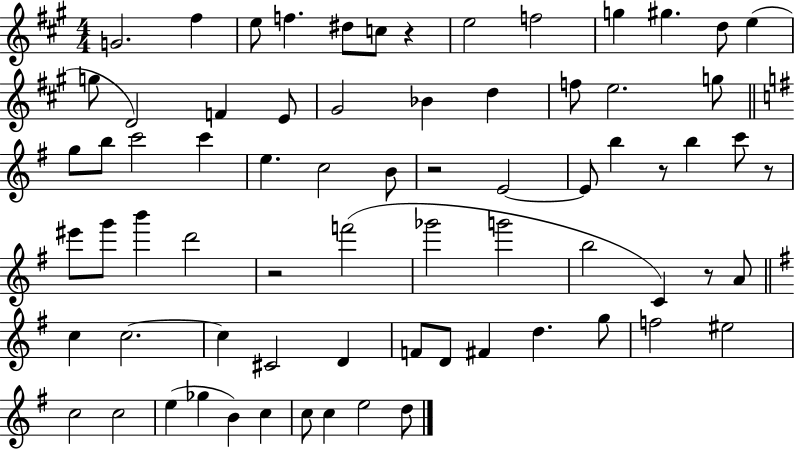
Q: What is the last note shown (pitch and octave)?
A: D5